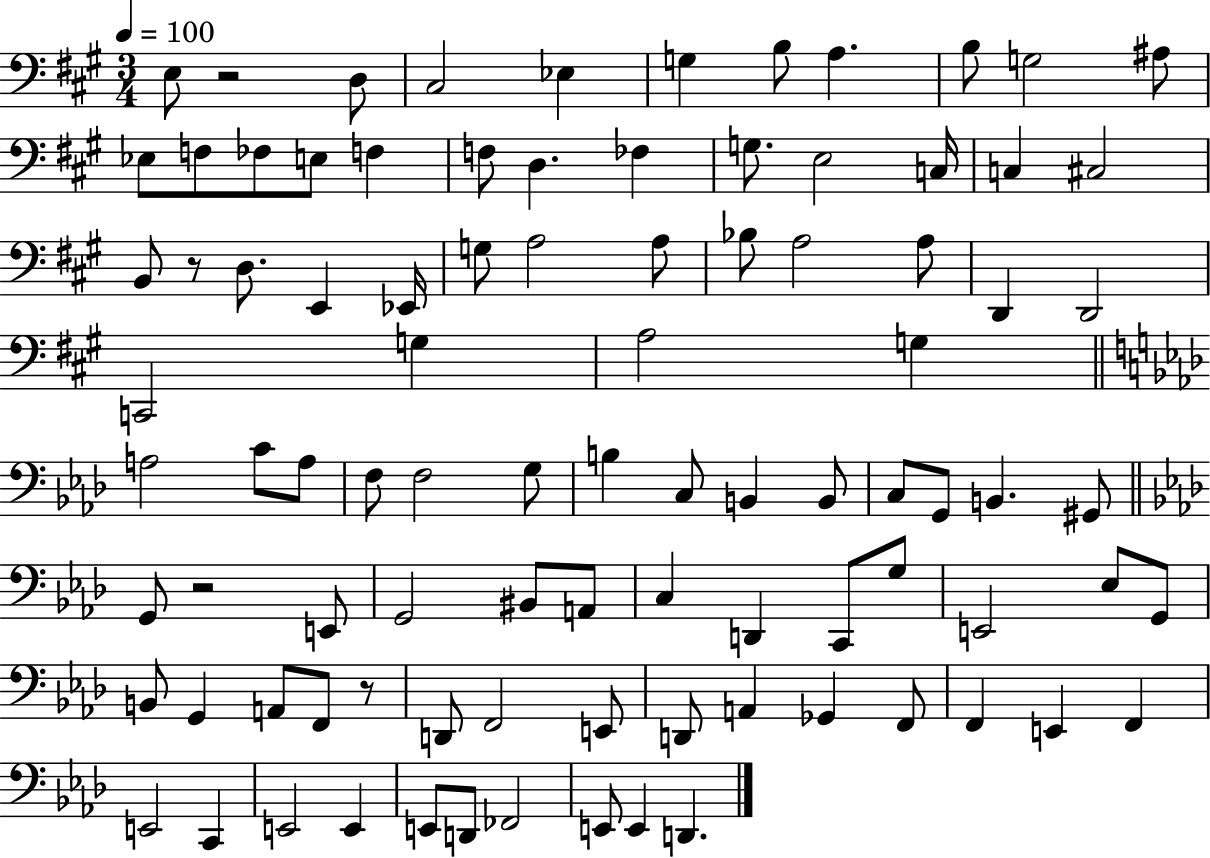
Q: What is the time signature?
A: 3/4